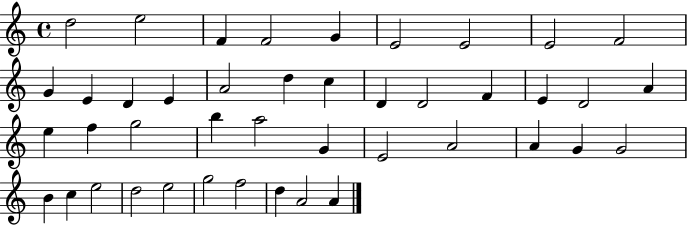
X:1
T:
M:C
L:1/8
K:C
d4 e4 | F2 F4 G2 | E4 E4 | E4 F4 |
G2 E2 D2 E2 | A4 d2 c2 | D2 D4 F2 | E2 D4 A2 |
e2 f2 g4 | b2 a4 G2 | E4 A4 | A2 G2 G4 |
B2 c2 e4 | d4 e4 | g4 f4 | d2 A4 A2 |]